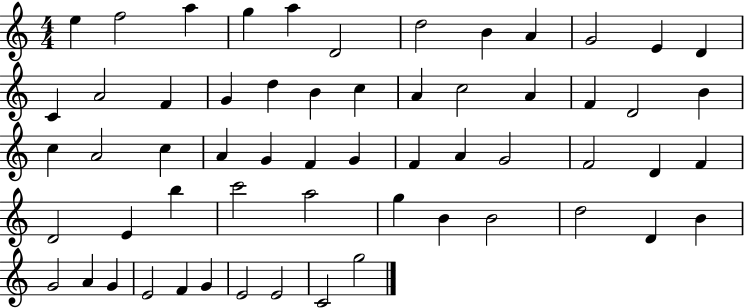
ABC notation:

X:1
T:
M:4/4
L:1/8
K:C
e2 f4 a2 | g2 a2 D4 | d4 B2 A2 | G4 E2 D2 |
C2 A4 F2 | G2 d2 B2 c2 | A2 c4 A2 | F2 D4 B2 |
c2 A4 c2 | A2 G2 F2 G2 | F2 A2 G4 | F4 D2 F2 |
D4 E2 b2 | c'4 a4 | g2 B2 B4 | d4 D2 B2 |
G4 A2 G2 | E4 F2 G2 | E4 E4 | C4 g4 |]